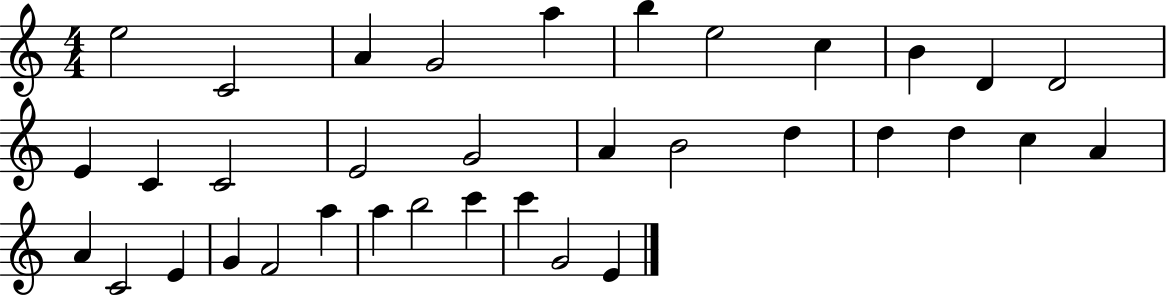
E5/h C4/h A4/q G4/h A5/q B5/q E5/h C5/q B4/q D4/q D4/h E4/q C4/q C4/h E4/h G4/h A4/q B4/h D5/q D5/q D5/q C5/q A4/q A4/q C4/h E4/q G4/q F4/h A5/q A5/q B5/h C6/q C6/q G4/h E4/q